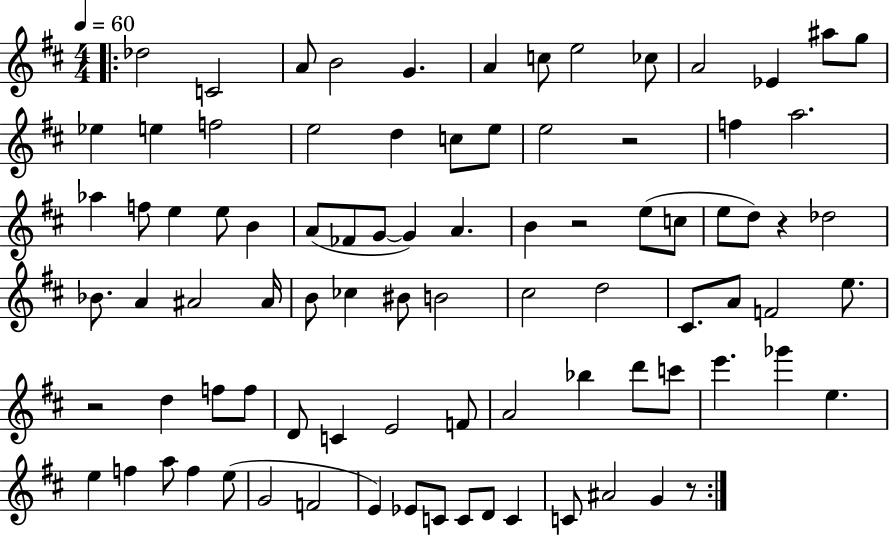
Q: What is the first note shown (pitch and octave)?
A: Db5